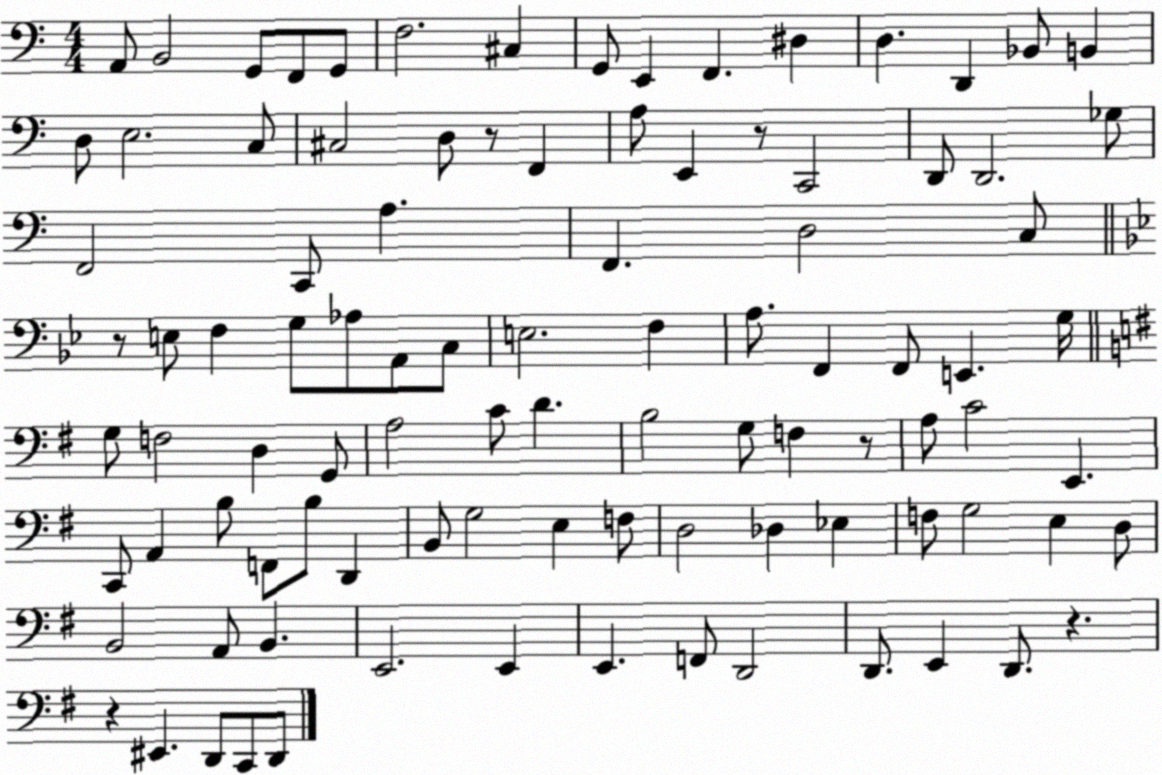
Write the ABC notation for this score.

X:1
T:
M:4/4
L:1/8
K:C clef=bass
A,, B,,4 G,, F,, G,, | F,6 ^C,2 | G,, E,,2 F,,3 ^D,2 | D,3 D,,2 _B,, =B,,2 |
D, E,6 C, | ^C,4 D, z F,,2 | A, E,,2 z C,,4 | D,, D,,6 _G, |
F,,4 C,, A,3 | F,,3 D,4 C, ||
K:Bb clef=bass
z =E, F,2 G, _A, =A,, C, | =E,6 F,2 | A,3/2 F,,2 F,, =E,,3 G,/2 ||
K:Em clef=bass
G, =F,4 D,2 G,, | A,4 C D3 | B,4 G, =F,2 z | A, C4 E,,3 |
C,, A,,2 B, =F,, B, D,,2 | B,, G,4 E,2 =F, | D,4 _D,2 _E,2 | =F, G,4 E,2 D, |
B,,4 A,, B,,3 | E,,6 E,,2 | E,,3 =F,, D,,4 | D,,3/2 E,,2 D,,3/2 z3 |
z2 ^E,,3 D,, C,, D,, |]